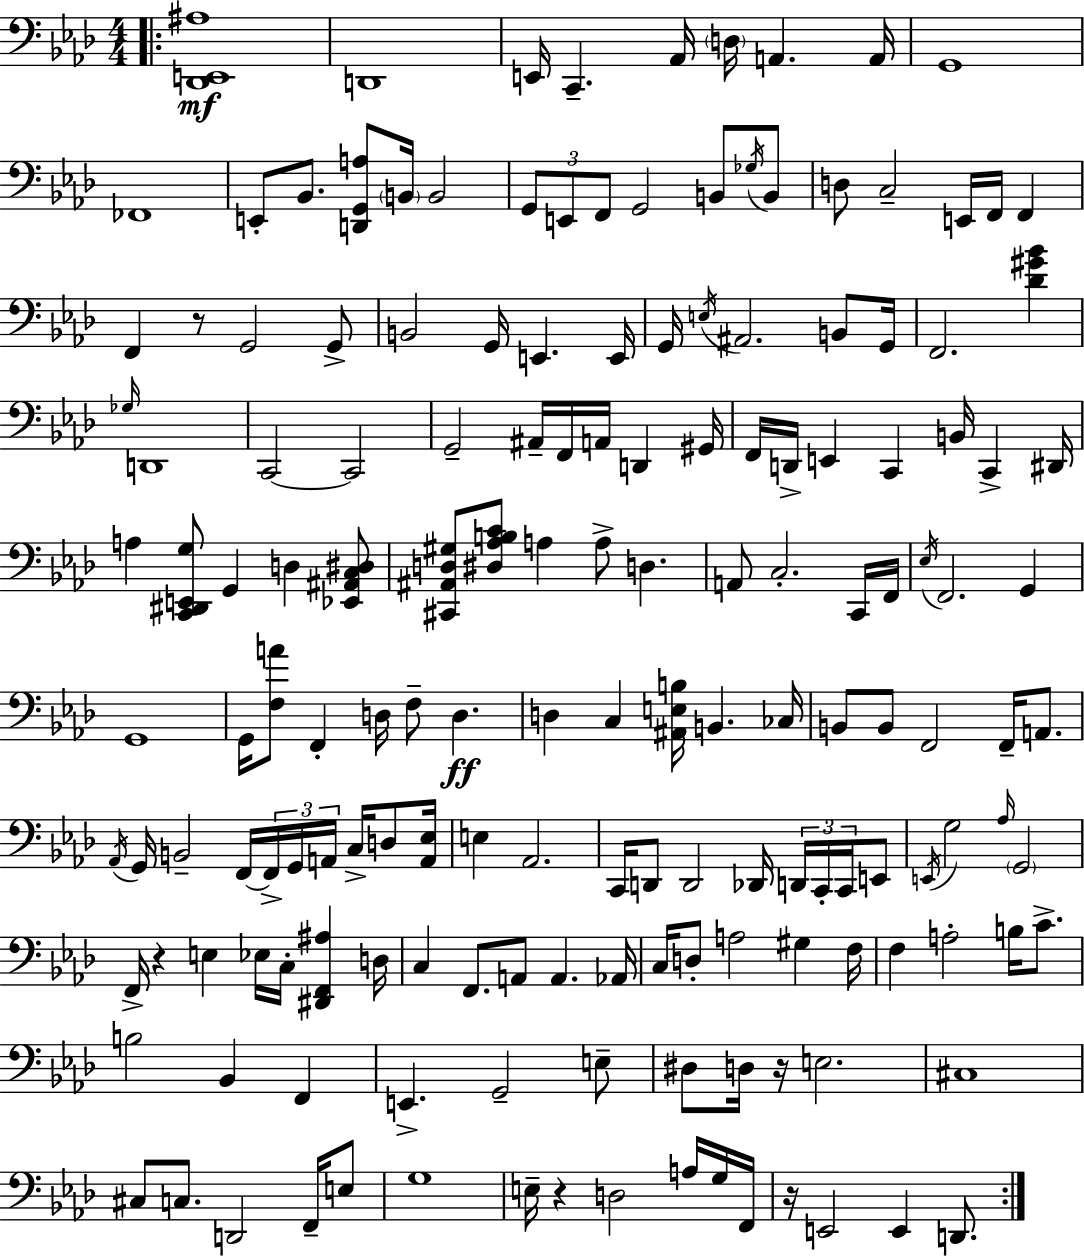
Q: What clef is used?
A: bass